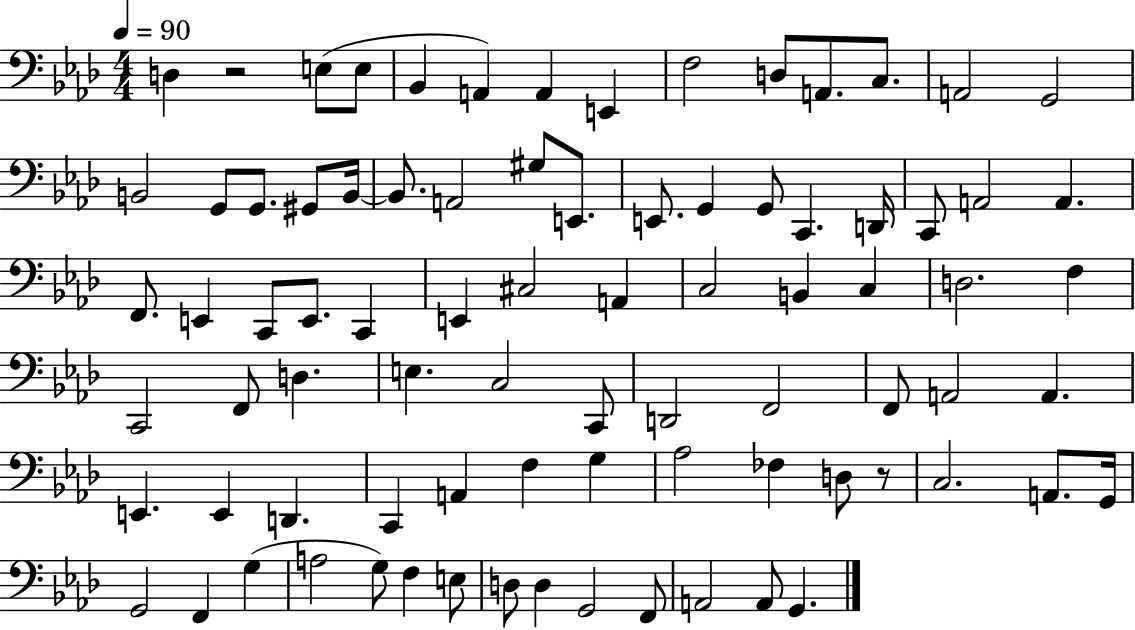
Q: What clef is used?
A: bass